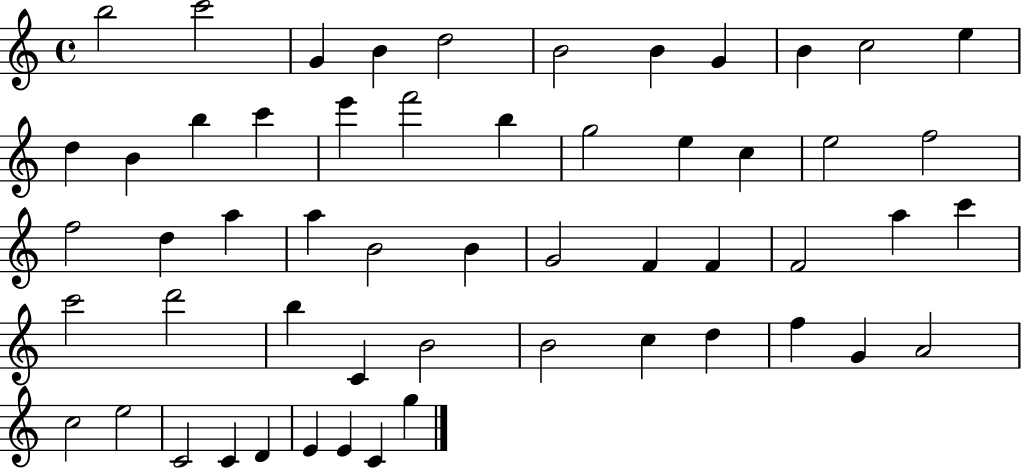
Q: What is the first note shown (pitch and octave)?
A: B5